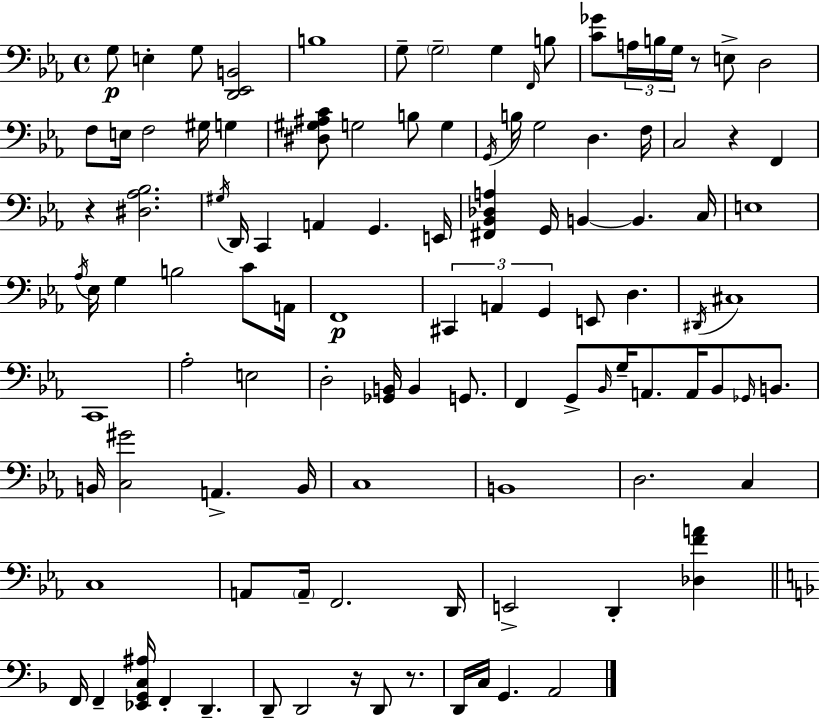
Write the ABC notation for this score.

X:1
T:
M:C
L:1/8
K:Cm clef=bass
!p!G, .=E,2 G, [D,,_E,,=B,,]4 | =B,8 | !tenuto!G, !tenuto!G,4 G,2 {F,,/2} =B, | [C_G] (3=A,/2 =B,/2 =G,/2 z !accent!=E, D,4 |
F, =E,/2 F,4 ^G,/2 =G,2 | [^D,^G,^A,C] =G,4 =B, =G,2 | {/G,,/2} =B,/2 G,4 D,3 F,/2 | C,4 z2 F,,2 |
z2 [^D,A,B,]6 | {/^G,/2} D,,/2 C,,2 =A,,2 =G,,3 =E,,/2 | [^F,,B,,_D,=A,]2 G,,/2 =B,,2- =B,,3 C,/2 | =E,8 |
{/A,/2} E,/2 G,2 =B,4 C =A,,/2 | !p!F,,8 | (3^C,,2 =A,,2 G,,2 =E,, D,3 | {/^D,,/2} ^C,8 |
C,,8 | .A,4 =E,4 | .D,4 [_G,,=B,,]/2 =B,,2 =G,,3/2 | F,,2 !accent!G,, {B,,/2} !tenuto!G,/2 =A,,3/2 =A,,/2 B,, {_G,,/2} =B,,3/2 |
=B,,/2 [C,^G]4 !accent!=A,,3 =B,,/2 | C,8 | =B,,8 | D,6 C,2 |
C,8 | =A,, !tenuto!=A,,/2 F,,6 D,,/2 | !accent!=E,,4 .D,,2 [_D,F=A]2 ||
K:F clef=bass
F,,/2 !tenuto!F,,2 [_E,,G,,C,^A,]/2 .F,,2 !tenuto!D,,3 | !tenuto!D,, D,,4 z/2 D,, z3/2 | D,,/2 C,/2 G,,3 A,,4 |]